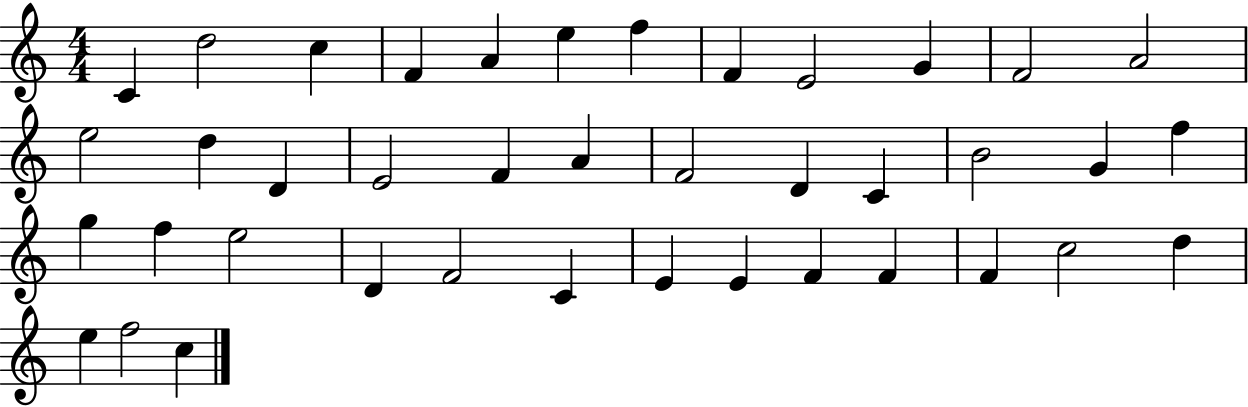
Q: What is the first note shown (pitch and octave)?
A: C4